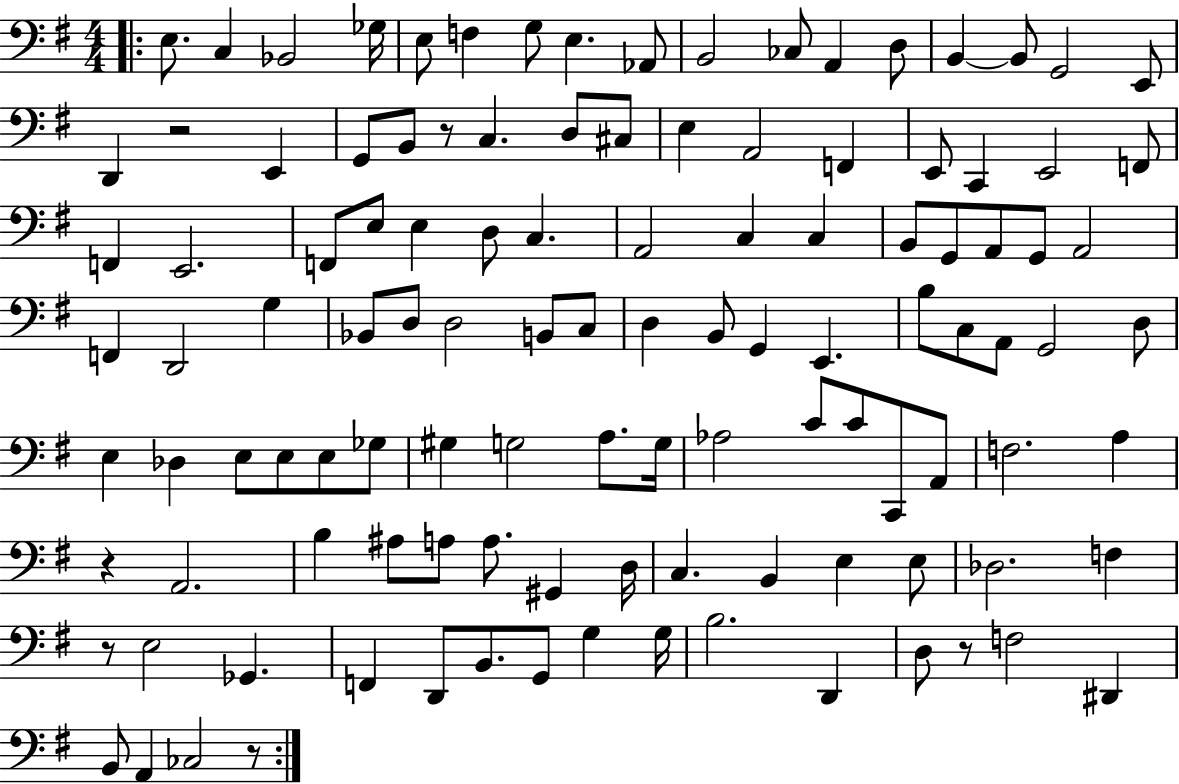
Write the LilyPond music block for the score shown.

{
  \clef bass
  \numericTimeSignature
  \time 4/4
  \key g \major
  \repeat volta 2 { \bar ".|:" e8. c4 bes,2 ges16 | e8 f4 g8 e4. aes,8 | b,2 ces8 a,4 d8 | b,4~ b,8 g,2 e,8 | \break d,4 r2 e,4 | g,8 b,8 r8 c4. d8 cis8 | e4 a,2 f,4 | e,8 c,4 e,2 f,8 | \break f,4 e,2. | f,8 e8 e4 d8 c4. | a,2 c4 c4 | b,8 g,8 a,8 g,8 a,2 | \break f,4 d,2 g4 | bes,8 d8 d2 b,8 c8 | d4 b,8 g,4 e,4. | b8 c8 a,8 g,2 d8 | \break e4 des4 e8 e8 e8 ges8 | gis4 g2 a8. g16 | aes2 c'8 c'8 c,8 a,8 | f2. a4 | \break r4 a,2. | b4 ais8 a8 a8. gis,4 d16 | c4. b,4 e4 e8 | des2. f4 | \break r8 e2 ges,4. | f,4 d,8 b,8. g,8 g4 g16 | b2. d,4 | d8 r8 f2 dis,4 | \break b,8 a,4 ces2 r8 | }
}